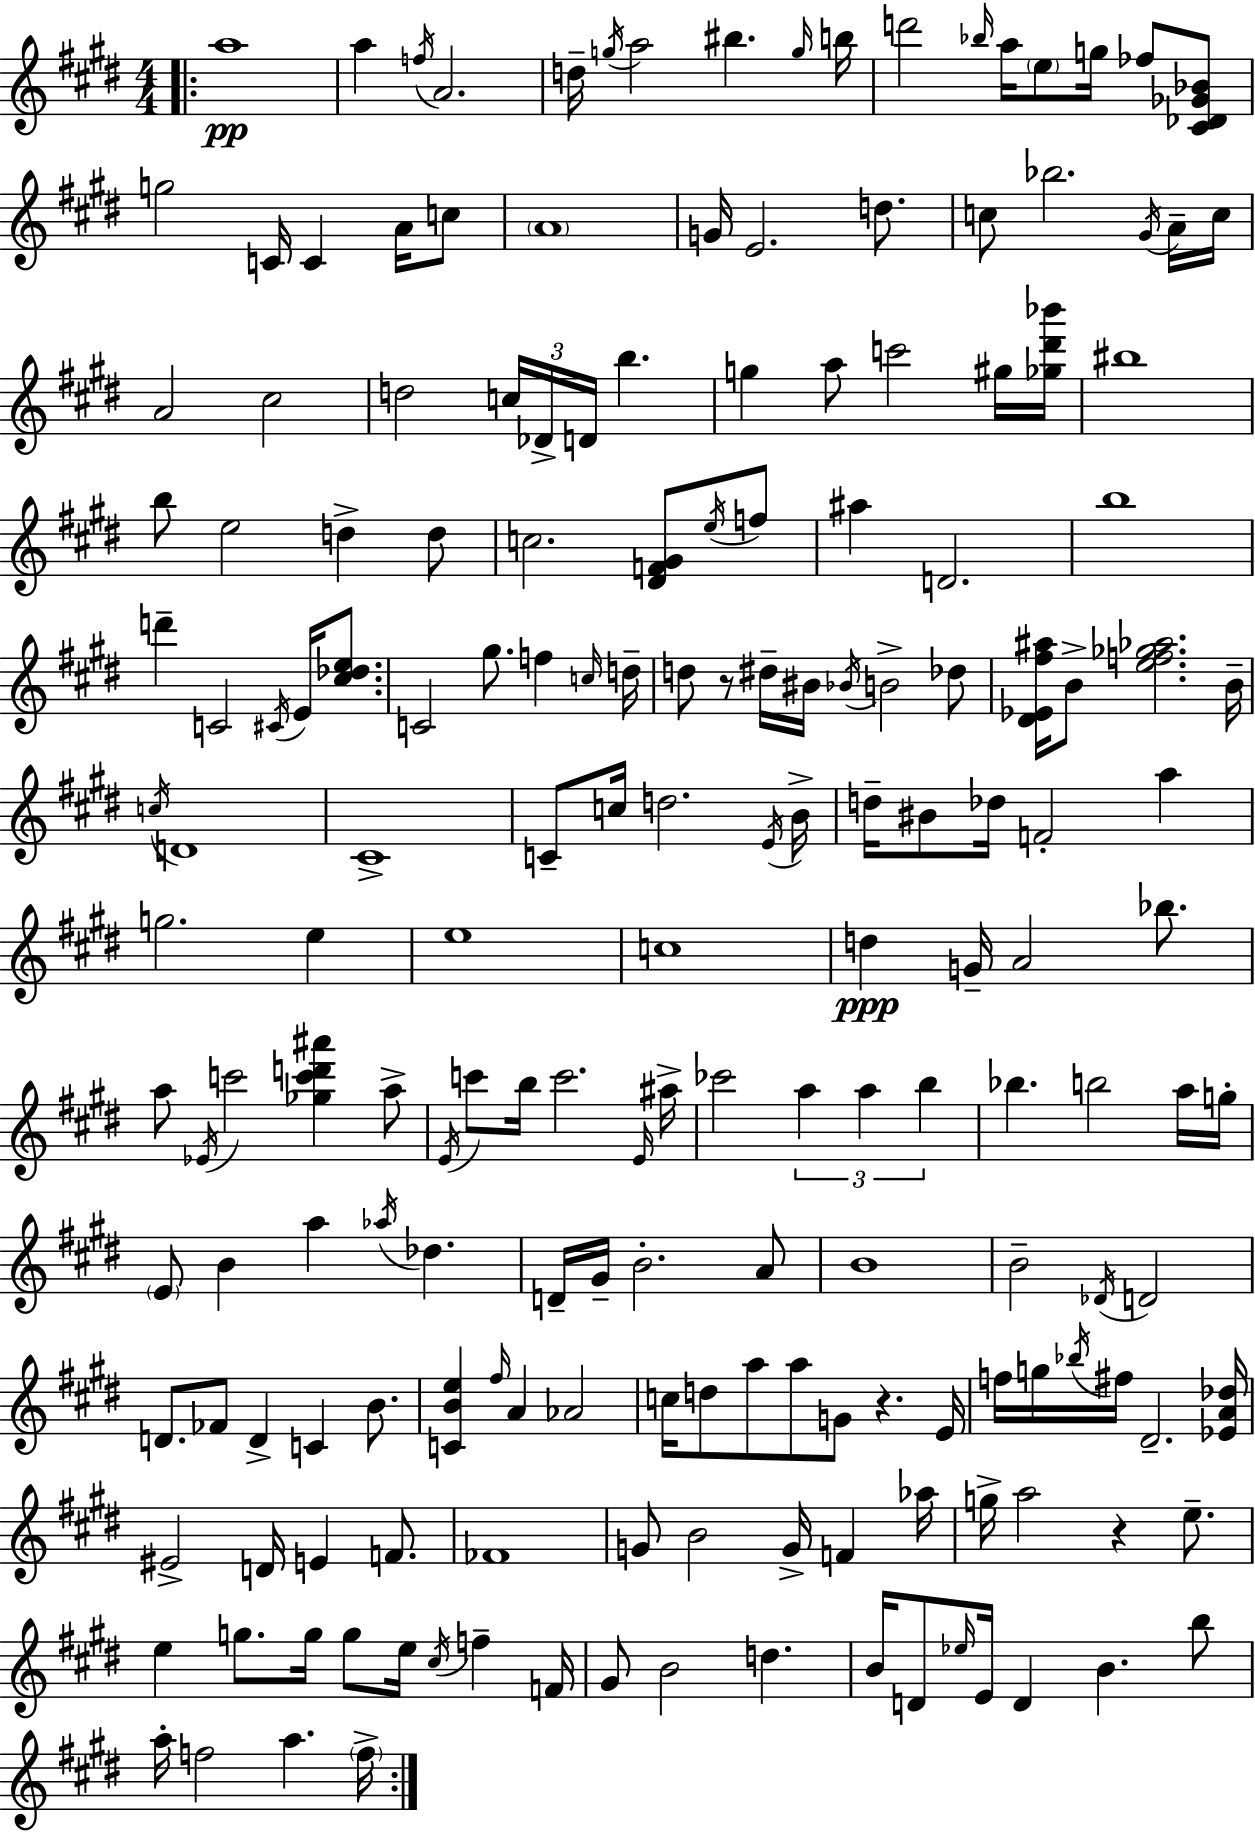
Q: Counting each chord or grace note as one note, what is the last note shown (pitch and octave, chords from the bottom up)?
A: F5